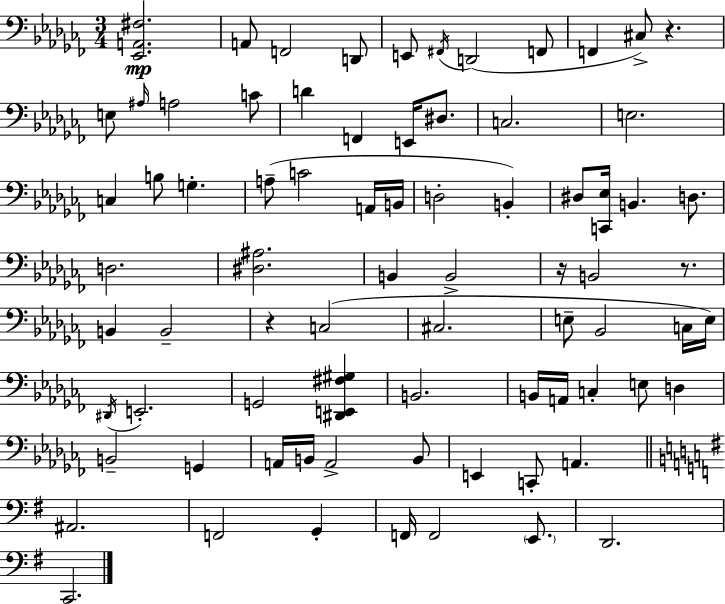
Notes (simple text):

[Eb2,A2,F#3]/h. A2/e F2/h D2/e E2/e {F#2/s} D2/h F2/e F2/q C#3/e R/q. E3/e {A#3/s} A3/h C4/e D4/q F2/q E2/s D#3/e. C3/h. E3/h. C3/q B3/e G3/q. A3/e C4/h A2/s B2/s D3/h B2/q D#3/e [C2,Eb3]/s B2/q. D3/e. D3/h. [D#3,A#3]/h. B2/q B2/h R/s B2/h R/e. B2/q B2/h R/q C3/h C#3/h. E3/e Bb2/h C3/s E3/s {D#2/s} E2/h. G2/h [D#2,E2,F#3,G#3]/q B2/h. B2/s A2/s C3/q E3/e D3/q B2/h G2/q A2/s B2/s A2/h B2/e E2/q C2/e A2/q. A#2/h. F2/h G2/q F2/s F2/h E2/e. D2/h. C2/h.